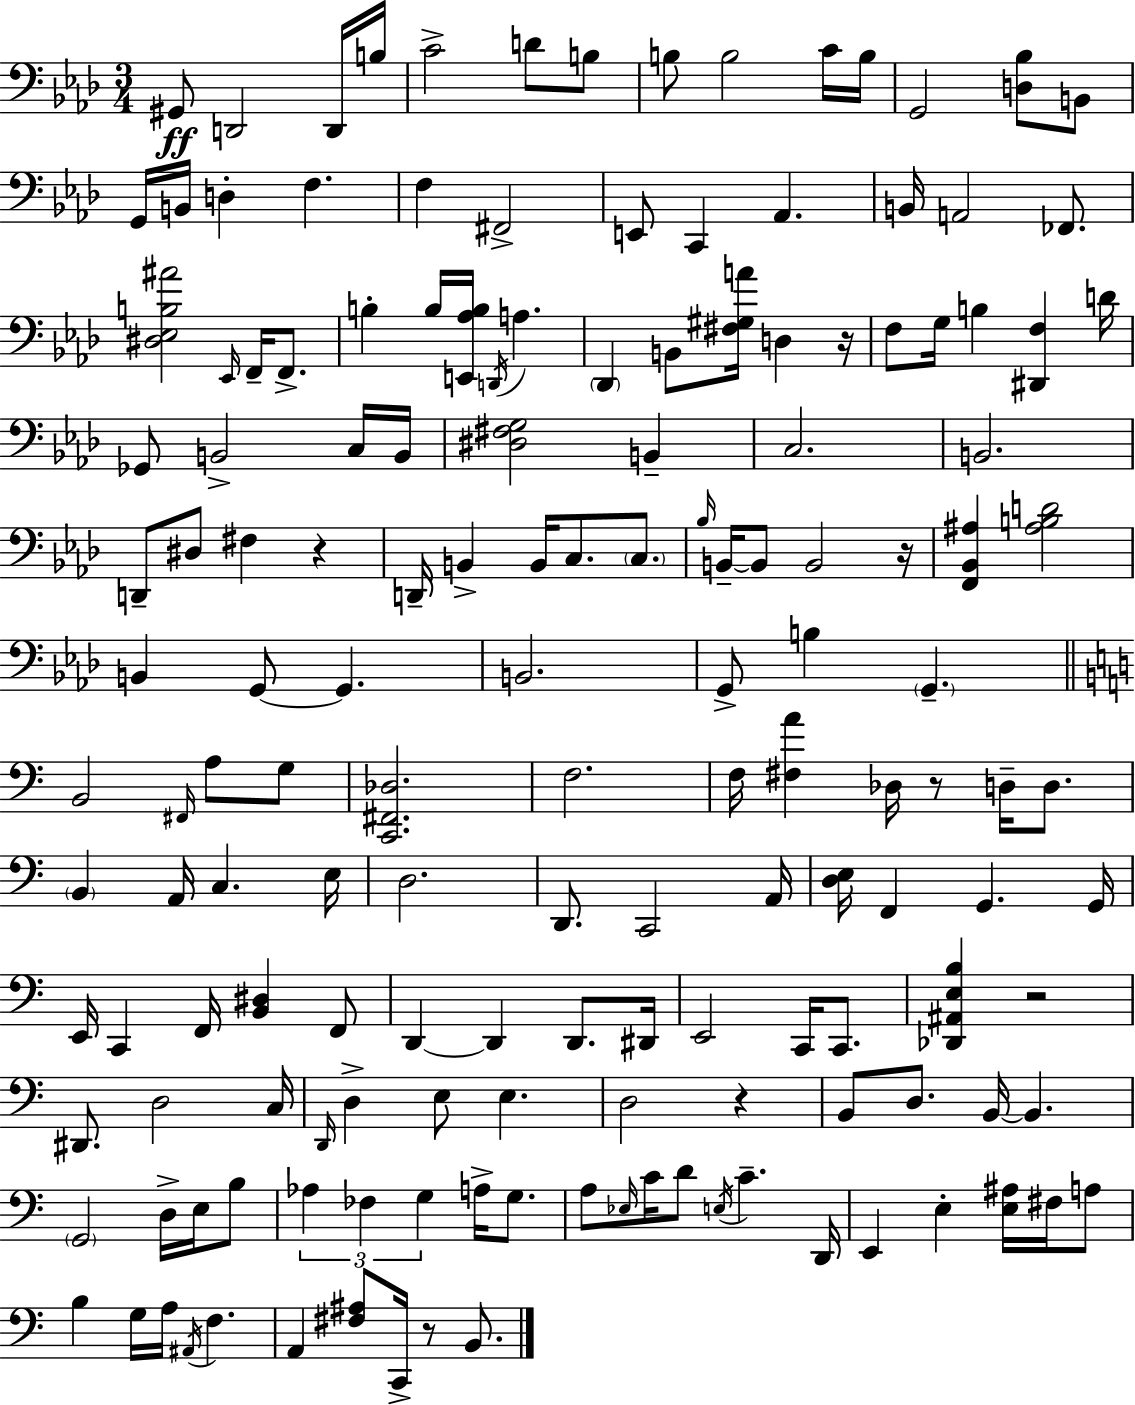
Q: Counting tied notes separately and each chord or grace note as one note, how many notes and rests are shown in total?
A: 158